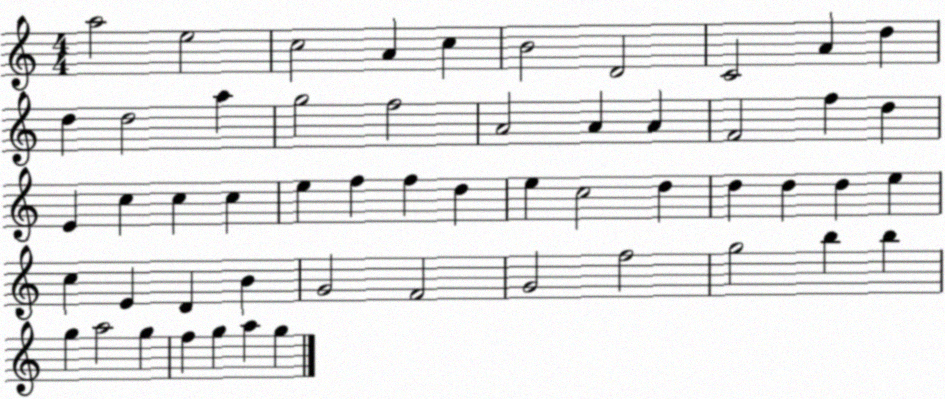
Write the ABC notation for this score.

X:1
T:
M:4/4
L:1/8
K:C
a4 e4 | c4 A2 c2 | B4 D4 | C4 A2 d2 |
d2 d4 a2 | g4 f4 | A4 A2 A2 | F4 f2 d2 |
E2 c2 c2 c2 | e2 f2 f2 d2 | e2 c4 d2 | d2 d2 d2 e2 |
c2 E2 D2 B2 | G4 F4 | G4 f4 | g4 b2 b2 |
g2 a4 g2 | f2 g2 a2 g2 |]